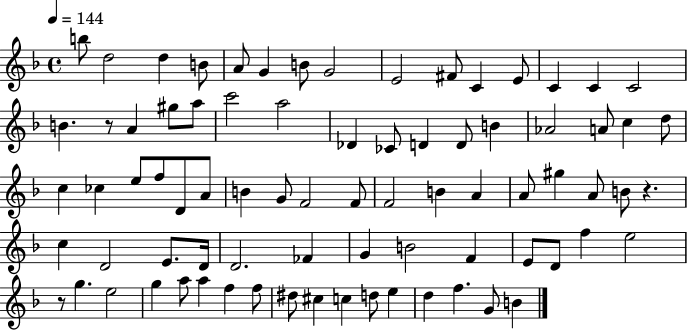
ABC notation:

X:1
T:
M:C
L:1/8
Q:1/4=144
K:F
=b d4 d2 =B | A G2 =B G4 | E4 ^F C2 E | C2 C2 C4 |
=B3 z A2 ^g a | c'4 a4 | _D2 _C =D2 =D =B2 | _A4 =A c2 d |
c2 _c2 e f D A | =B2 G F4 F | F4 =B2 A2 | A ^g2 A =B z3 |
c2 D4 E3/2 D/2 | D6 _F2 | G2 =B4 F2 | E D f2 e4 |
z g3 e4 | g2 a a2 f2 f | ^d ^c2 =c2 =d e2 | d2 f3 G =B2 |]